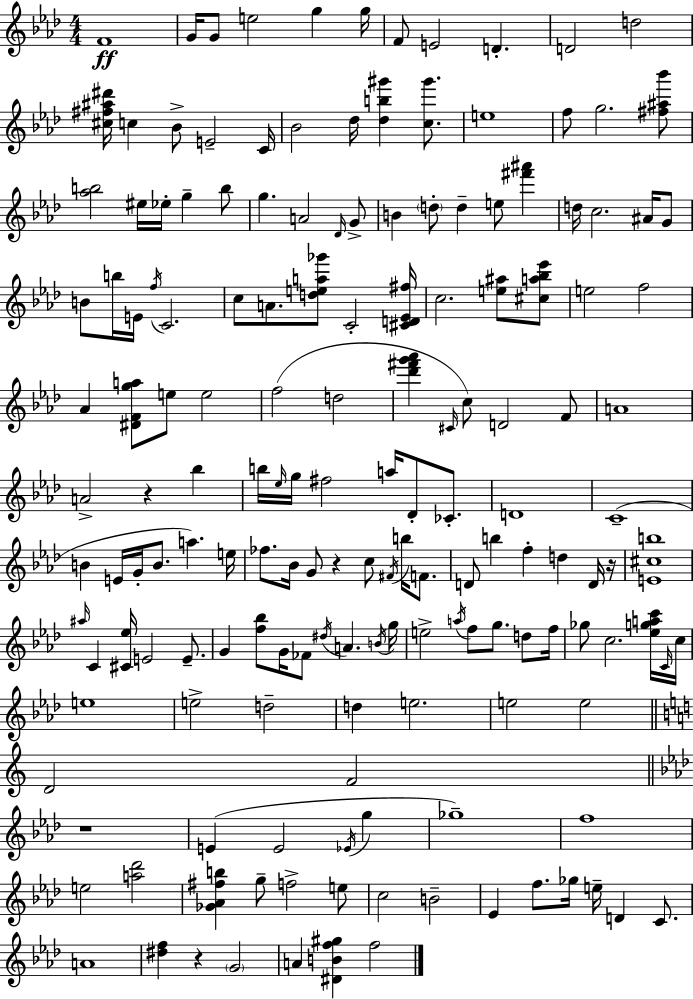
{
  \clef treble
  \numericTimeSignature
  \time 4/4
  \key f \minor
  f'1\ff | g'16 g'8 e''2 g''4 g''16 | f'8 e'2 d'4.-. | d'2 d''2 | \break <cis'' fis'' ais'' dis'''>16 c''4 bes'8-> e'2-- c'16 | bes'2 des''16 <des'' b'' gis'''>4 <c'' gis'''>8. | e''1 | f''8 g''2. <fis'' ais'' bes'''>8 | \break <aes'' b''>2 eis''16 ees''16-. g''4-- b''8 | g''4. a'2 \grace { des'16 } g'8-> | b'4 \parenthesize d''8-. d''4-- e''8 <fis''' ais'''>4 | d''16 c''2. ais'16 g'8 | \break b'8 b''16 e'16 \acciaccatura { f''16 } c'2. | c''8 a'8. <d'' e'' a'' ges'''>8 c'2-. <cis' d' ees' fis''>16 | c''2. <e'' ais''>8 <cis'' a'' bes'' ees'''>8 | e''2 f''2 | \break aes'4 <dis' f' g'' a''>8 e''8 e''2 | f''2( d''2 | <des''' fis''' g''' aes'''>4 \grace { cis'16 } c''8) d'2 f'8 | a'1 | \break a'2-> r4 bes''4 | b''16 \grace { ees''16 } g''16 fis''2 a''16 des'8-. ces'8.-. | d'1 | c'1--( | \break b'4 e'16 g'16-. b'8. a''4.) e''16 | fes''8. bes'16 g'8 r4 c''8 \acciaccatura { fis'16 } b''16 f'8. | d'8 b''4 f''4-. d''4 d'16 r16 | <e' cis'' b''>1 | \break \grace { ais''16 } c'4 <cis' ees''>16 e'2 e'8.-- | g'4 <f'' bes''>8 g'16 fes'8 \acciaccatura { dis''16 } a'4. \acciaccatura { b'16 } g''16 | e''2-> \acciaccatura { a''16 } f''8 g''8. d''8 f''16 | ges''8 c''2. <ees'' g'' a'' c'''>16 \grace { c'16 } c''16 | \break e''1 | e''2-> d''2-- | d''4 e''2. | e''2 e''2 | \break \bar "||" \break \key c \major d'2 f'2 | \bar "||" \break \key aes \major r1 | e'4( e'2 \acciaccatura { ees'16 } g''4 | ges''1--) | f''1 | \break e''2 <a'' des'''>2 | <ges' aes' fis'' b''>4 g''8-- f''2-> e''8 | c''2 b'2-- | ees'4 f''8. ges''16 e''16-- d'4 c'8. | \break a'1 | <dis'' f''>4 r4 \parenthesize g'2 | a'4 <dis' b' f'' gis''>4 f''2 | \bar "|."
}